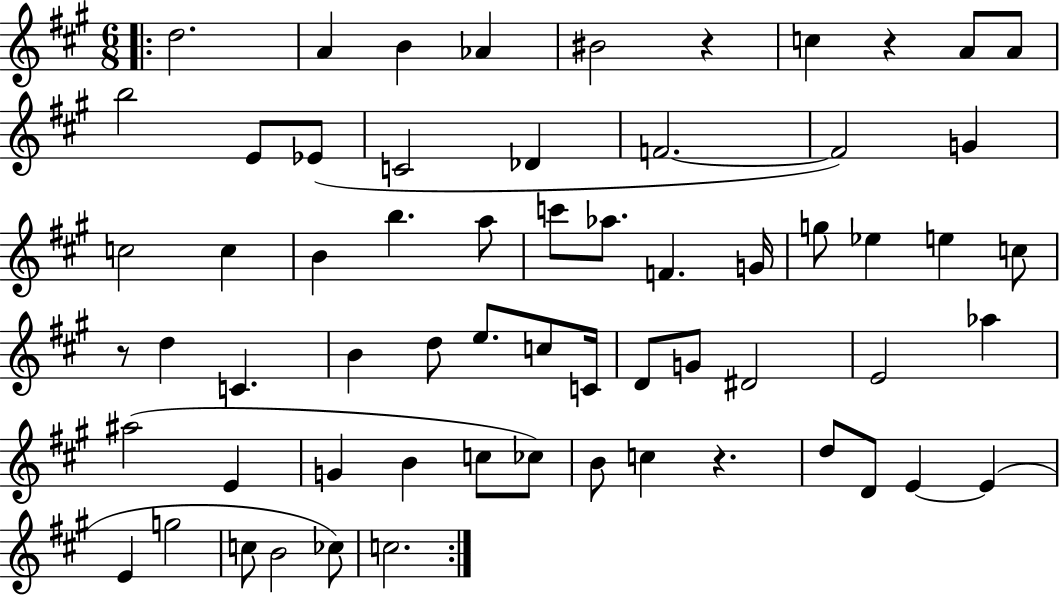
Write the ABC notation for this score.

X:1
T:
M:6/8
L:1/8
K:A
|: d6 | A2 B2 _A2 | ^B4 z2 | =c2 z2 A A |
b4 E (_E | =C4 _D2 | =F6- | =F4) =G2 |
=c4 =c2 | B2 b3 a | =c' _a3/2 =F3 =G/2 | =g _e2 =e2 =c |
z d2 =C3 | B2 d e3/2 =c =C/2 | D =G ^D4 | E4 _a2 |
(^a4 E2 | =G2 B2 =c _c) | B =c2 z3 | d D E2- (E2 |
E2 =g4 | =c B4 _c) | =c6 :|